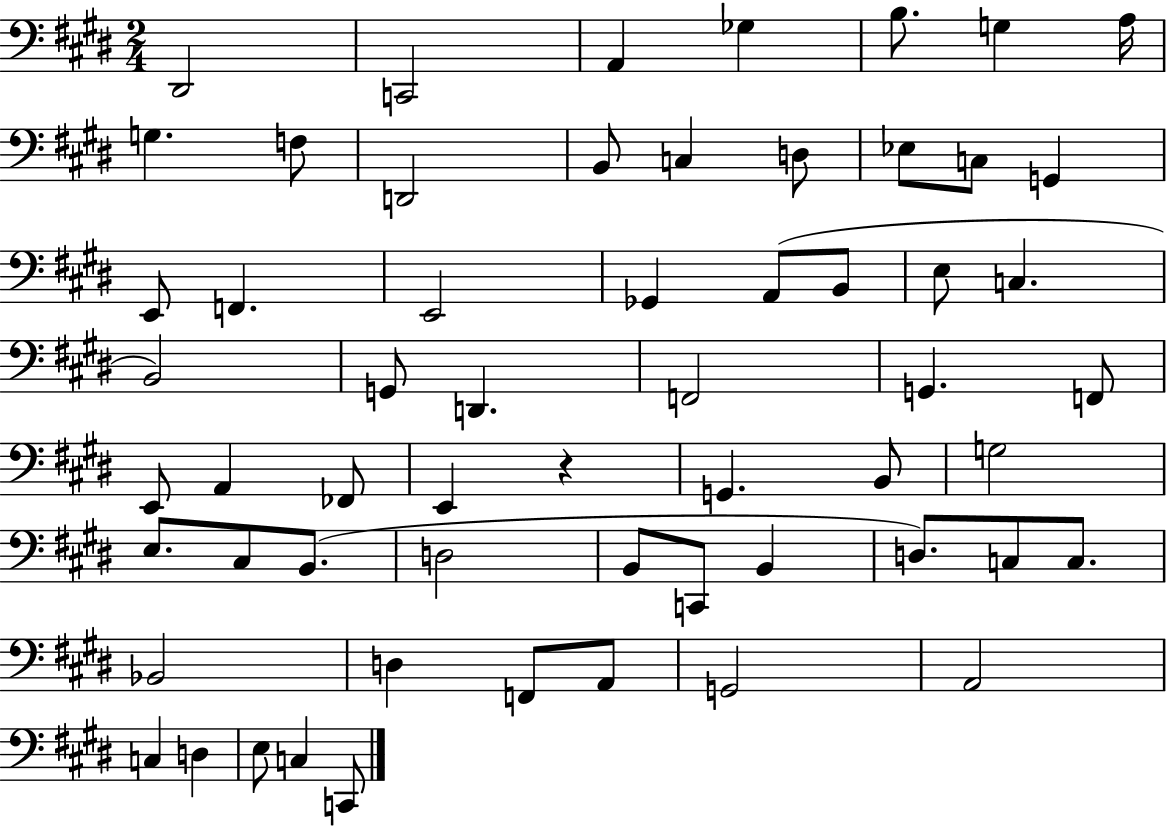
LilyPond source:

{
  \clef bass
  \numericTimeSignature
  \time 2/4
  \key e \major
  dis,2 | c,2 | a,4 ges4 | b8. g4 a16 | \break g4. f8 | d,2 | b,8 c4 d8 | ees8 c8 g,4 | \break e,8 f,4. | e,2 | ges,4 a,8( b,8 | e8 c4. | \break b,2) | g,8 d,4. | f,2 | g,4. f,8 | \break e,8 a,4 fes,8 | e,4 r4 | g,4. b,8 | g2 | \break e8. cis8 b,8.( | d2 | b,8 c,8 b,4 | d8.) c8 c8. | \break bes,2 | d4 f,8 a,8 | g,2 | a,2 | \break c4 d4 | e8 c4 c,8 | \bar "|."
}